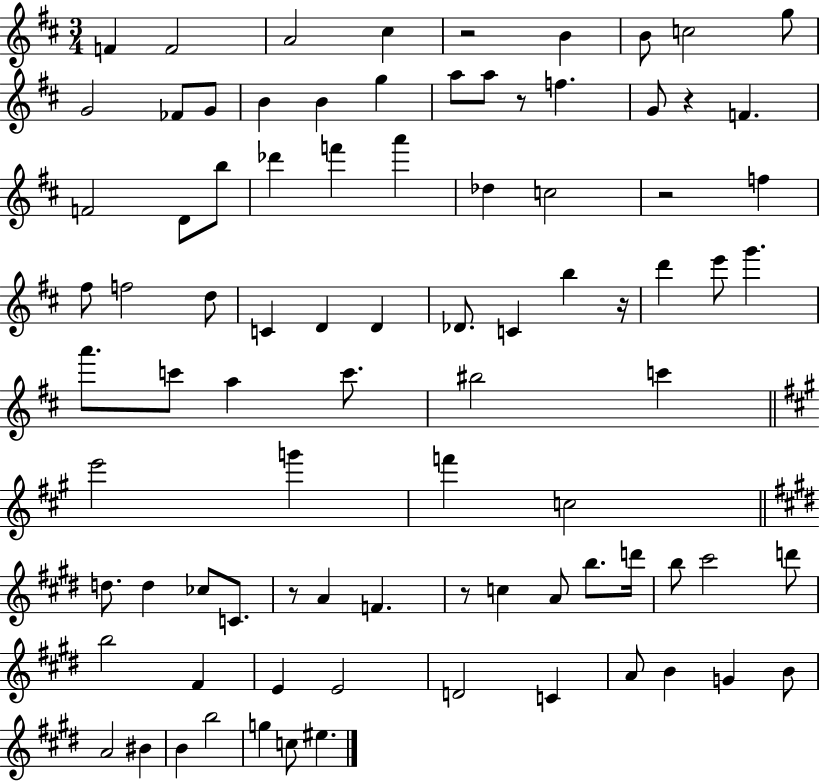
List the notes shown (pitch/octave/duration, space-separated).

F4/q F4/h A4/h C#5/q R/h B4/q B4/e C5/h G5/e G4/h Fb4/e G4/e B4/q B4/q G5/q A5/e A5/e R/e F5/q. G4/e R/q F4/q. F4/h D4/e B5/e Db6/q F6/q A6/q Db5/q C5/h R/h F5/q F#5/e F5/h D5/e C4/q D4/q D4/q Db4/e. C4/q B5/q R/s D6/q E6/e G6/q. A6/e. C6/e A5/q C6/e. B#5/h C6/q E6/h G6/q F6/q C5/h D5/e. D5/q Cb5/e C4/e. R/e A4/q F4/q. R/e C5/q A4/e B5/e. D6/s B5/e C#6/h D6/e B5/h F#4/q E4/q E4/h D4/h C4/q A4/e B4/q G4/q B4/e A4/h B#4/q B4/q B5/h G5/q C5/e E#5/q.